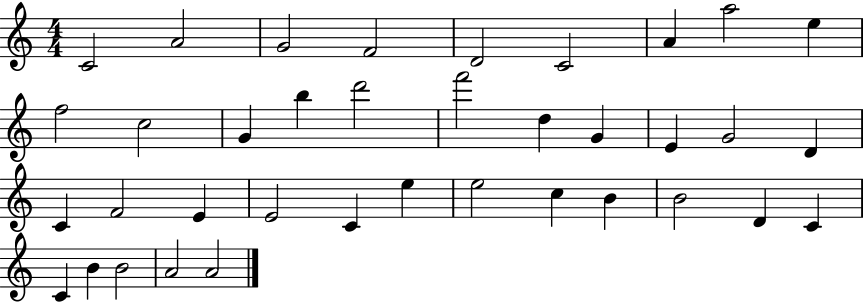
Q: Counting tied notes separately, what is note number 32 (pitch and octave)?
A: C4